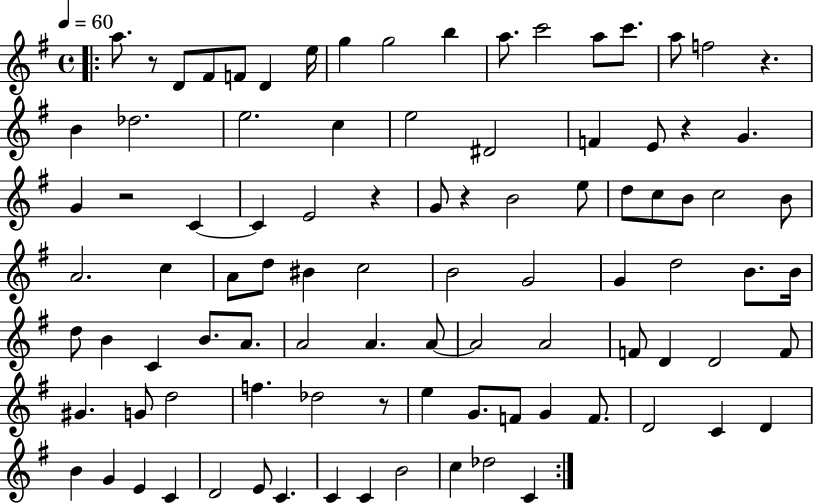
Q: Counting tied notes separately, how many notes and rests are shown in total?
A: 95